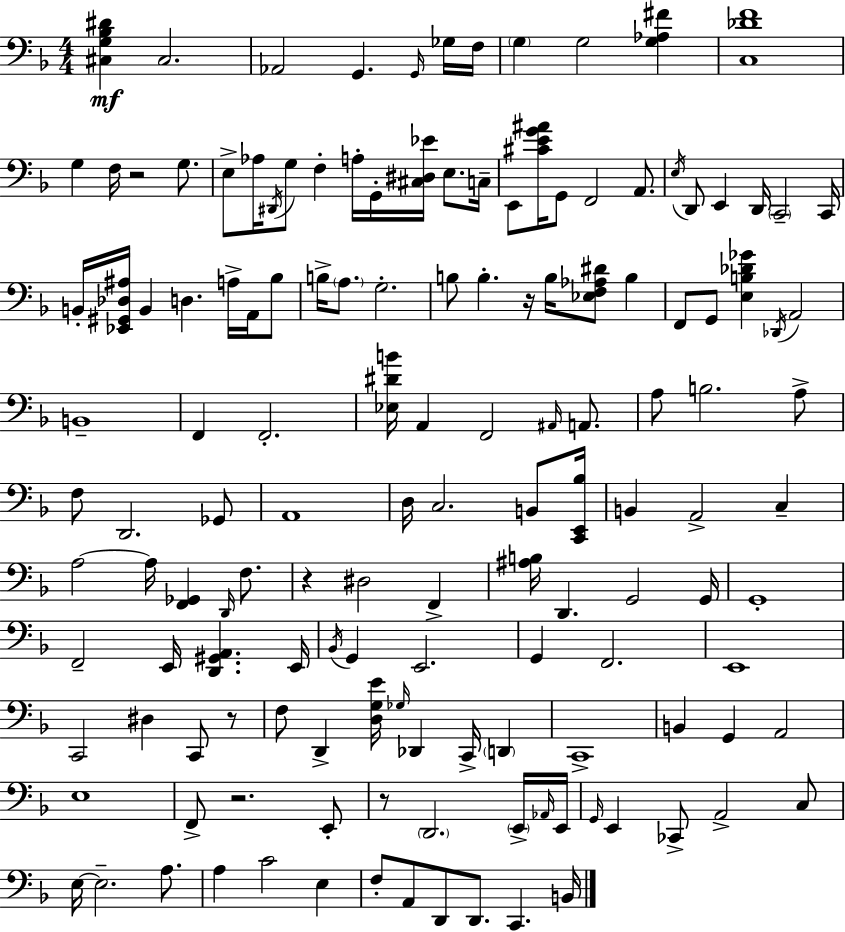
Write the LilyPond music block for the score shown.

{
  \clef bass
  \numericTimeSignature
  \time 4/4
  \key f \major
  <cis g bes dis'>4\mf cis2. | aes,2 g,4. \grace { g,16 } ges16 f16 | \parenthesize g4 g2 <g aes fis'>4 | <c des' f'>1 | \break g4 f16 r2 g8. | e8-> aes16 \acciaccatura { dis,16 } g8 f4-. a16-. g,16-. <cis dis ees'>16 e8. c16-- | e,8 <cis' e' g' ais'>16 g,8 f,2 a,8. | \acciaccatura { e16 } d,8 e,4 d,16 \parenthesize c,2-- c,16 | \break b,16-. <ees, gis, des ais>16 b,4 d4. a16-> a,16 bes8 | b16-> \parenthesize a8. g2.-. | b8 b4.-. r16 b16 <ees f aes dis'>8 b4 | f,8 g,8 <e b des' ges'>4 \acciaccatura { des,16 } a,2 | \break b,1-- | f,4 f,2.-. | <ees dis' b'>16 a,4 f,2 \grace { ais,16 } a,8. | a8 b2. a8-> | \break f8 d,2. ges,8 | a,1 | d16 c2. b,8 <c, e, bes>16 | b,4 a,2-> c4-- | \break a2~ a16 <f, ges,>4 \grace { d,16 } f8. | r4 dis2 f,4-> | <ais b>16 d,4. g,2 g,16 | g,1-. | \break f,2-- e,16 <d, gis, a,>4. e,16 | \acciaccatura { bes,16 } g,4 e,2. | g,4 f,2. | e,1 | \break c,2 dis4 c,8 r8 | f8 d,4-> <d g e'>16 \grace { ges16 } des,4 c,16-> \parenthesize d,4 | c,1-> | b,4 g,4 a,2 | \break e1 | f,8-> r2. e,8-. | r8 \parenthesize d,2. \parenthesize e,16-> \grace { aes,16 } e,16 | \grace { g,16 } e,4 ces,8-> a,2-> c8 | \break e16~ e2.-- a8. | a4 c'2 e4 | f8-. a,8 d,8 d,8. c,4. b,16 | \bar "|."
}